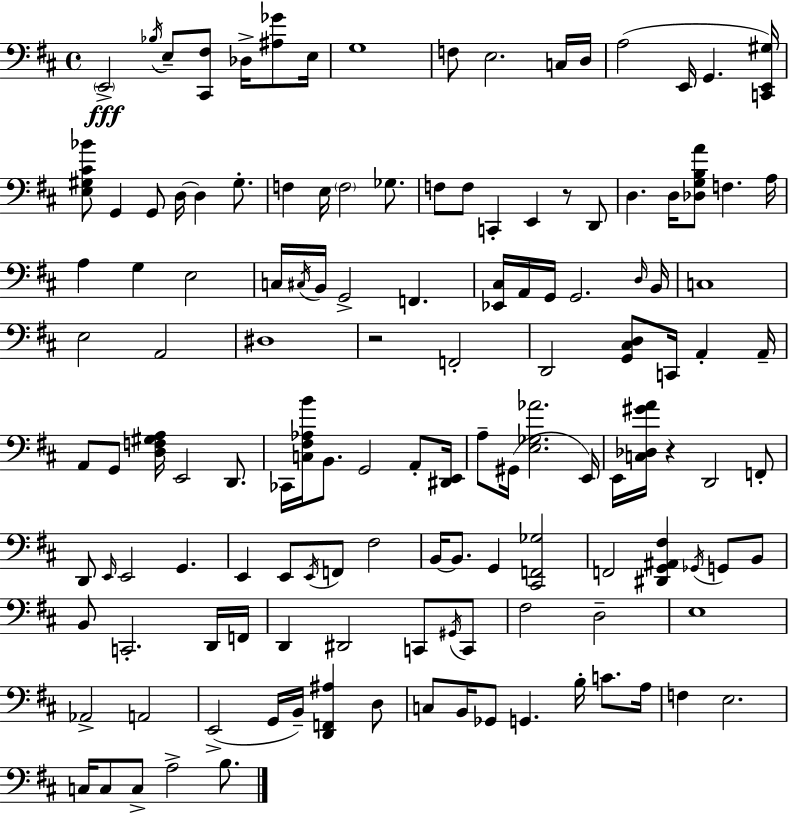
E2/h {Bb3/s} E3/e [C#2,F#3]/e Db3/s [A#3,Gb4]/e E3/s G3/w F3/e E3/h. C3/s D3/s A3/h E2/s G2/q. [C2,E2,G#3]/s [E3,G#3,C#4,Bb4]/e G2/q G2/e D3/s D3/q G#3/e. F3/q E3/s F3/h Gb3/e. F3/e F3/e C2/q E2/q R/e D2/e D3/q. D3/s [Db3,G3,B3,A4]/e F3/q. A3/s A3/q G3/q E3/h C3/s {C#3/s} B2/s G2/h F2/q. [Eb2,C#3]/s A2/s G2/s G2/h. {D3/s} B2/s C3/w E3/h A2/h D#3/w R/h F2/h D2/h [G2,C#3,D3]/e C2/s A2/q A2/s A2/e G2/e [D3,F3,G#3,A3]/s E2/h D2/e. Cb2/s [C3,F#3,Ab3,B4]/s B2/e. G2/h A2/e [D#2,E2]/s A3/e G#2/s [E3,Gb3,Ab4]/h. E2/s E2/s [C3,Db3,G#4,A4]/s R/q D2/h F2/e D2/e {E2/s} E2/h G2/q. E2/q E2/e {E2/s} F2/e F#3/h B2/s B2/e. G2/q [C#2,F2,Gb3]/h F2/h [D#2,G2,A#2,F#3]/q {Gb2/s} G2/e B2/e B2/e C2/h. D2/s F2/s D2/q D#2/h C2/e {G#2/s} C2/e F#3/h D3/h E3/w Ab2/h A2/h E2/h G2/s B2/s [D2,F2,A#3]/q D3/e C3/e B2/s Gb2/e G2/q. B3/s C4/e. A3/s F3/q E3/h. C3/s C3/e C3/e A3/h B3/e.